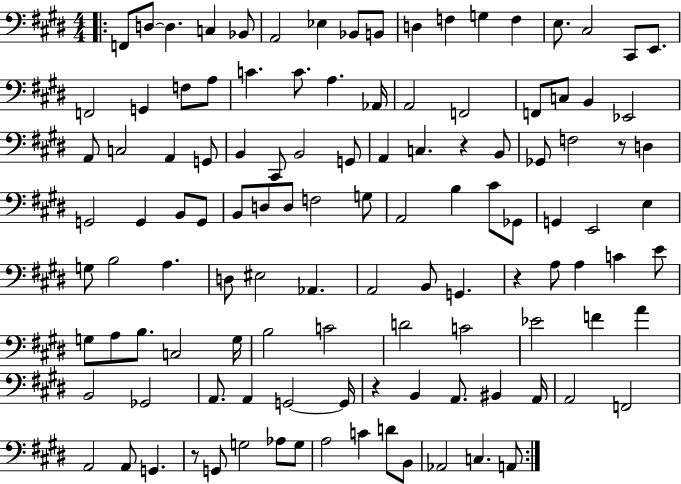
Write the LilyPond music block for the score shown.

{
  \clef bass
  \numericTimeSignature
  \time 4/4
  \key e \major
  \repeat volta 2 { \bar ".|:" f,8 d8~ d4. c4 bes,8 | a,2 ees4 bes,8 b,8 | d4 f4 g4 f4 | e8. cis2 cis,8 e,8. | \break f,2 g,4 f8 a8 | c'4. c'8. a4. aes,16 | a,2 f,2 | f,8 c8 b,4 ees,2 | \break a,8 c2 a,4 g,8 | b,4 cis,8 b,2 g,8 | a,4 c4. r4 b,8 | ges,8 f2 r8 d4 | \break g,2 g,4 b,8 g,8 | b,8 d8 d8 f2 g8 | a,2 b4 cis'8 ges,8 | g,4 e,2 e4 | \break g8 b2 a4. | d8 eis2 aes,4. | a,2 b,8 g,4. | r4 a8 a4 c'4 e'8 | \break g8 a8 b8. c2 g16 | b2 c'2 | d'2 c'2 | ees'2 f'4 a'4 | \break b,2 ges,2 | a,8. a,4 g,2~ g,16 | r4 b,4 a,8. bis,4 a,16 | a,2 f,2 | \break a,2 a,8 g,4. | r8 g,8 g2 aes8 g8 | a2 c'4 d'8 b,8 | aes,2 c4. a,8 | \break }
}